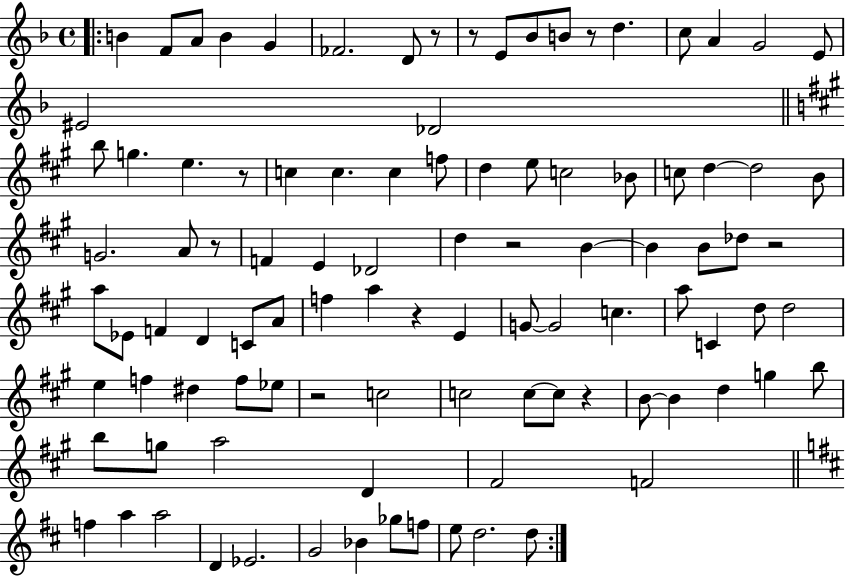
{
  \clef treble
  \time 4/4
  \defaultTimeSignature
  \key f \major
  \repeat volta 2 { \bar ".|:" b'4 f'8 a'8 b'4 g'4 | fes'2. d'8 r8 | r8 e'8 bes'8 b'8 r8 d''4. | c''8 a'4 g'2 e'8 | \break eis'2 des'2 | \bar "||" \break \key a \major b''8 g''4. e''4. r8 | c''4 c''4. c''4 f''8 | d''4 e''8 c''2 bes'8 | c''8 d''4~ d''2 b'8 | \break g'2. a'8 r8 | f'4 e'4 des'2 | d''4 r2 b'4~ | b'4 b'8 des''8 r2 | \break a''8 ees'8 f'4 d'4 c'8 a'8 | f''4 a''4 r4 e'4 | g'8~ g'2 c''4. | a''8 c'4 d''8 d''2 | \break e''4 f''4 dis''4 f''8 ees''8 | r2 c''2 | c''2 c''8~ c''8 r4 | b'8~ b'4 d''4 g''4 b''8 | \break b''8 g''8 a''2 d'4 | fis'2 f'2 | \bar "||" \break \key d \major f''4 a''4 a''2 | d'4 ees'2. | g'2 bes'4 ges''8 f''8 | e''8 d''2. d''8 | \break }
}